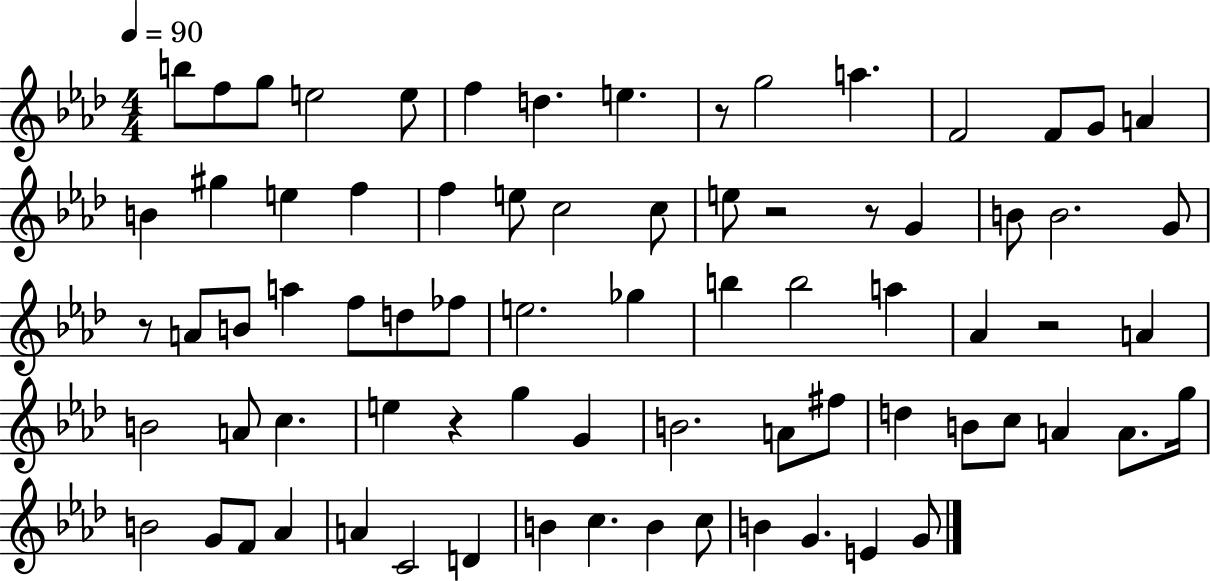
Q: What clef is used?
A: treble